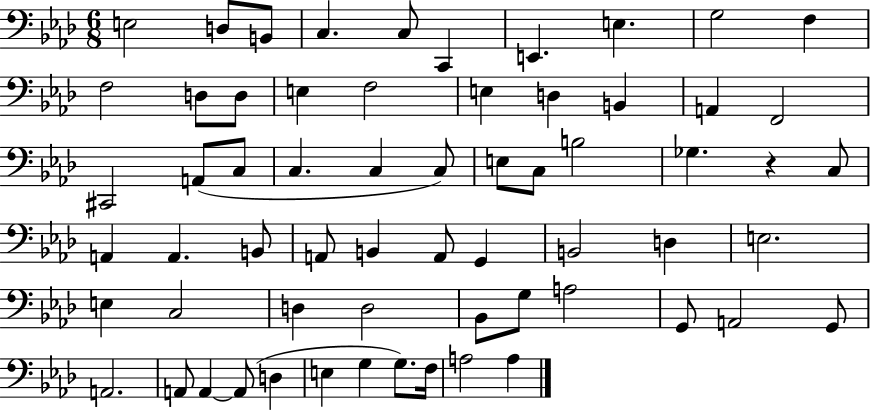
X:1
T:
M:6/8
L:1/8
K:Ab clef=bass
=E,4 =D, =B,, | C,3 C, C,,2 | =E,,3 =E,3 | G,4 F,2 |
F,4 =D, =D, | =E,2 F,4 | =E,2 =D,2 =B,,2 | =A,,2 F,,4 |
^C,,4 (=A,, =C, | C,3 C,2 C,) | =E, C, =B,4 | _G,3 z2 C, |
=A,,2 =A,,3 =B,, | =A,, =B,,2 =A,, G,,2 | =B,,4 =D,2 | =E,6 |
=E,2 C,4 | =D,2 =D,4 | B,, G, =A,4 | G,, =A,,4 G,, |
=A,,6 | =A,, =A,,2- (=A,, =D,2 | =E,2 G,2 G,3/2) F,/2 | =A,4 =A,2 |]